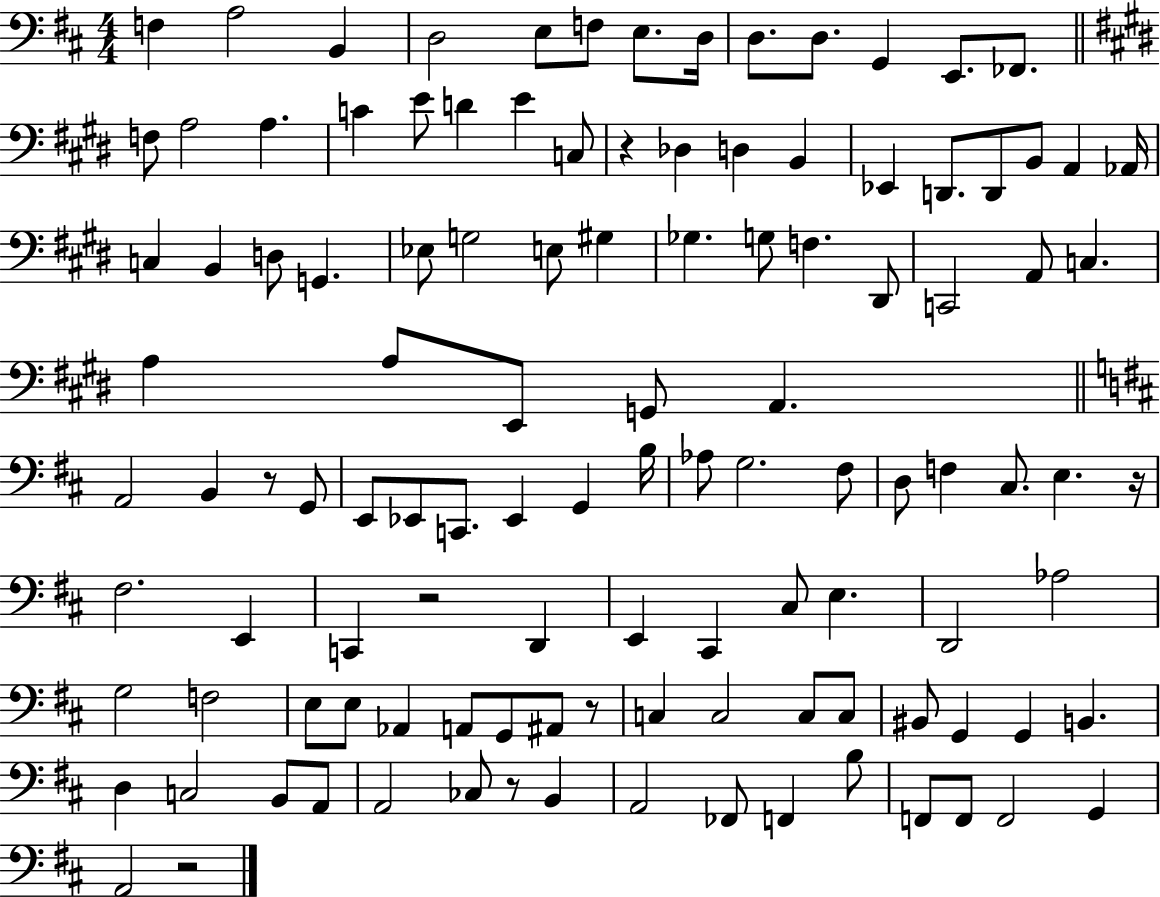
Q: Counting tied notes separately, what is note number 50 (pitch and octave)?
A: A2